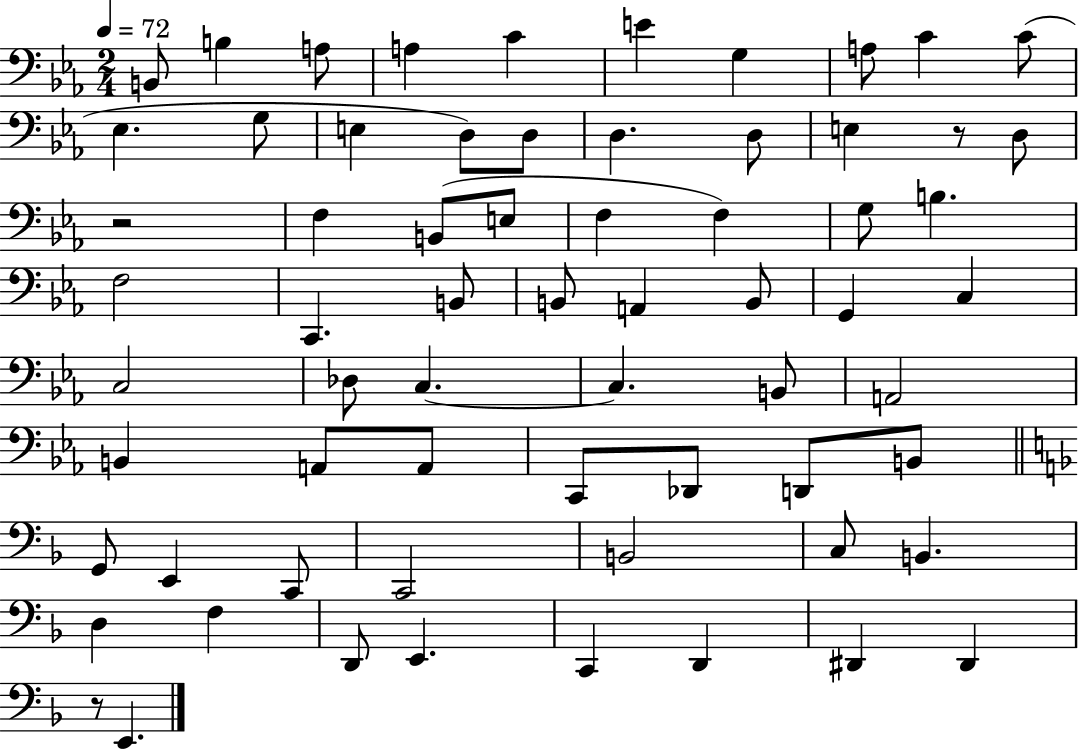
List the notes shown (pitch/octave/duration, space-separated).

B2/e B3/q A3/e A3/q C4/q E4/q G3/q A3/e C4/q C4/e Eb3/q. G3/e E3/q D3/e D3/e D3/q. D3/e E3/q R/e D3/e R/h F3/q B2/e E3/e F3/q F3/q G3/e B3/q. F3/h C2/q. B2/e B2/e A2/q B2/e G2/q C3/q C3/h Db3/e C3/q. C3/q. B2/e A2/h B2/q A2/e A2/e C2/e Db2/e D2/e B2/e G2/e E2/q C2/e C2/h B2/h C3/e B2/q. D3/q F3/q D2/e E2/q. C2/q D2/q D#2/q D#2/q R/e E2/q.